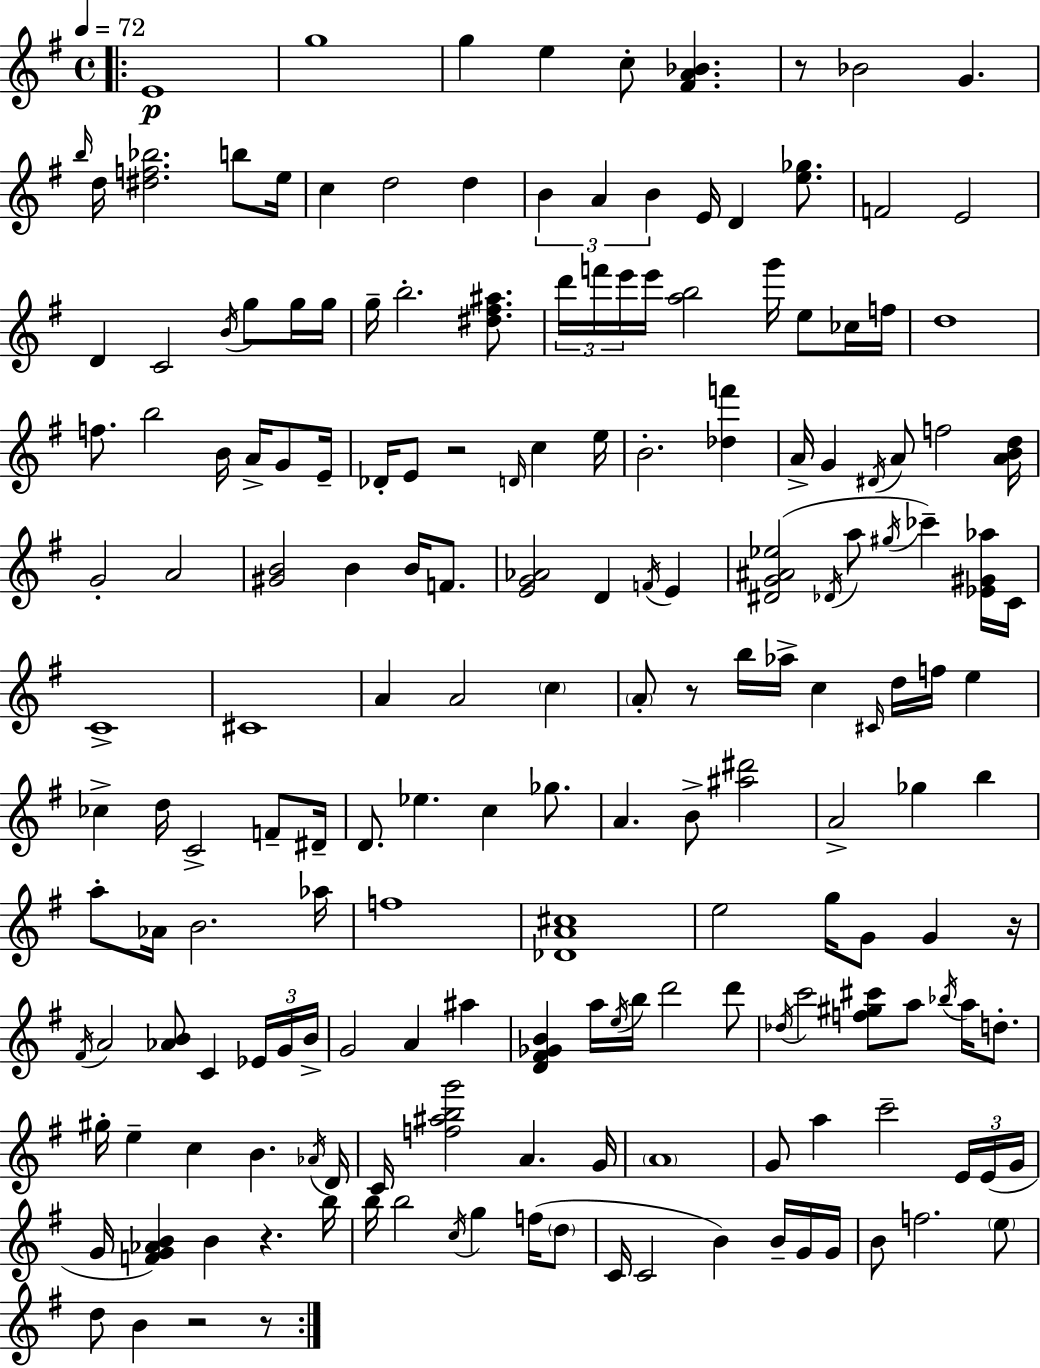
E4/w G5/w G5/q E5/q C5/e [F#4,A4,Bb4]/q. R/e Bb4/h G4/q. {B5/s} D5/s [D#5,F5,Bb5]/h. B5/e E5/s C5/q D5/h D5/q 3(B4/q A4/q B4/q) E4/s D4/q [E5,Gb5]/e. F4/h E4/h D4/q C4/h {B4/s} G5/e G5/s G5/s G5/s B5/h. [D#5,F#5,A#5]/e. 3(D6/s F6/s E6/s) E6/s [A5,B5]/h G6/s E5/e Cb5/s F5/s D5/w F5/e. B5/h B4/s A4/s G4/e E4/s Db4/s E4/e R/h {D4/s} C5/q E5/s B4/h. [Db5,F6]/q A4/s G4/q {D#4/s} A4/e F5/h [A4,B4,D5]/s G4/h A4/h [G#4,B4]/h B4/q B4/s F4/e. [E4,G4,Ab4]/h D4/q {F4/s} E4/q [D#4,G4,A#4,Eb5]/h {Db4/s} A5/e {G#5/s} Cb6/q [Eb4,G#4,Ab5]/s C4/s C4/w C#4/w A4/q A4/h C5/q A4/e R/e B5/s Ab5/s C5/q {C#4/s} D5/s F5/s E5/q Cb5/q D5/s C4/h F4/e D#4/s D4/e. Eb5/q. C5/q Gb5/e. A4/q. B4/e [A#5,D#6]/h A4/h Gb5/q B5/q A5/e Ab4/s B4/h. Ab5/s F5/w [Db4,A4,C#5]/w E5/h G5/s G4/e G4/q R/s {F#4/s} A4/h [Ab4,B4]/e C4/q 3(Eb4/s G4/s B4/s) G4/h A4/q A#5/q [D4,F#4,Gb4,B4]/q A5/s {E5/s} B5/s D6/h D6/e {Db5/s} C6/h [F5,G#5,C#6]/e A5/e {Bb5/s} A5/s D5/e. G#5/s E5/q C5/q B4/q. {Ab4/s} D4/s C4/s [F5,A#5,B5,G6]/h A4/q. G4/s A4/w G4/e A5/q C6/h 3(E4/s E4/s G4/s) G4/s [F4,G4,Ab4,B4]/q B4/q R/q. B5/s B5/s B5/h {C5/s} G5/q F5/s D5/e C4/s C4/h B4/q B4/s G4/s G4/s B4/e F5/h. E5/e D5/e B4/q R/h R/e